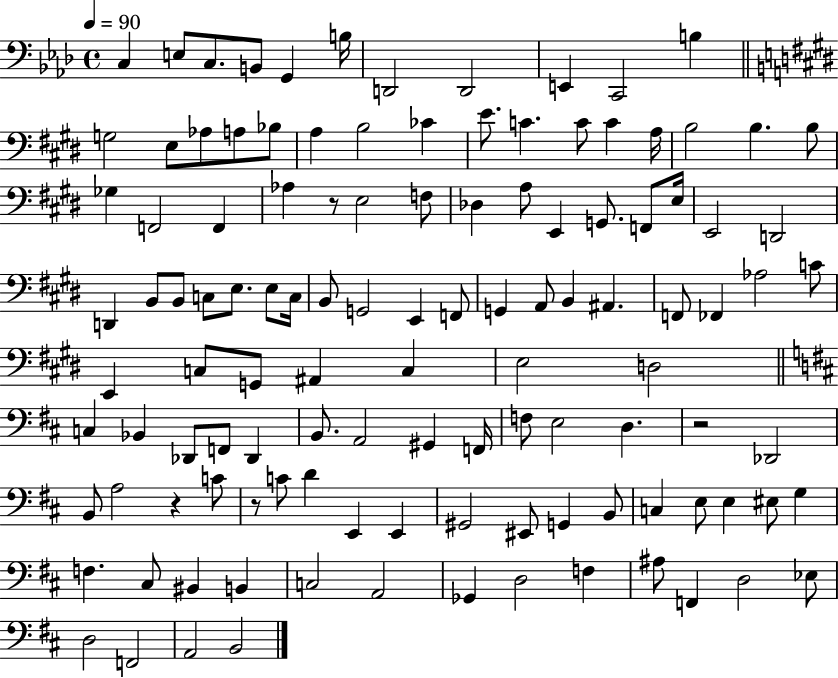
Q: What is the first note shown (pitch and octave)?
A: C3